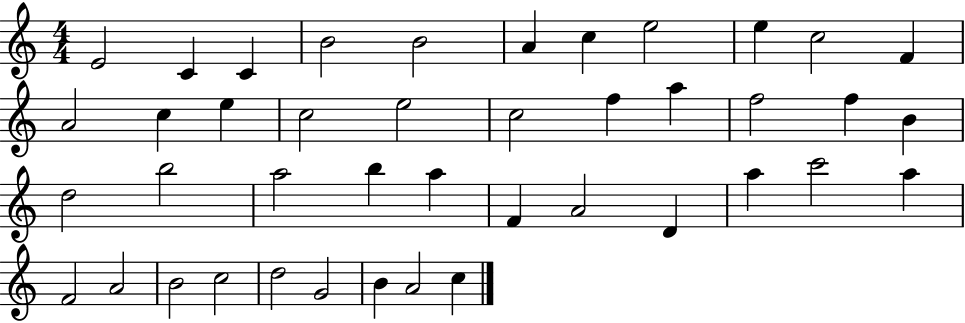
{
  \clef treble
  \numericTimeSignature
  \time 4/4
  \key c \major
  e'2 c'4 c'4 | b'2 b'2 | a'4 c''4 e''2 | e''4 c''2 f'4 | \break a'2 c''4 e''4 | c''2 e''2 | c''2 f''4 a''4 | f''2 f''4 b'4 | \break d''2 b''2 | a''2 b''4 a''4 | f'4 a'2 d'4 | a''4 c'''2 a''4 | \break f'2 a'2 | b'2 c''2 | d''2 g'2 | b'4 a'2 c''4 | \break \bar "|."
}